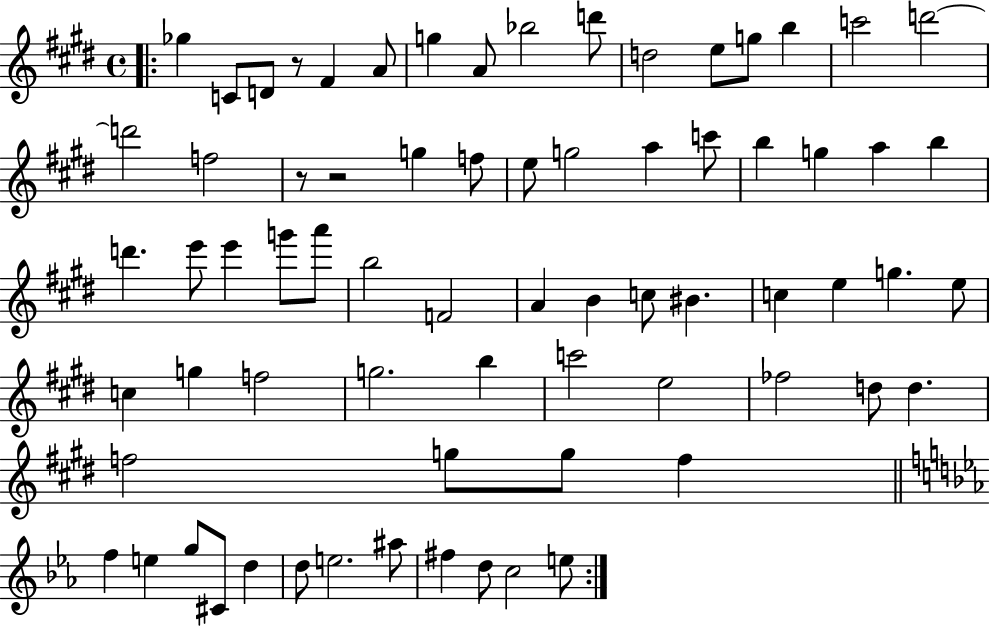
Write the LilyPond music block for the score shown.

{
  \clef treble
  \time 4/4
  \defaultTimeSignature
  \key e \major
  \repeat volta 2 { \bar ".|:" ges''4 c'8 d'8 r8 fis'4 a'8 | g''4 a'8 bes''2 d'''8 | d''2 e''8 g''8 b''4 | c'''2 d'''2~ | \break d'''2 f''2 | r8 r2 g''4 f''8 | e''8 g''2 a''4 c'''8 | b''4 g''4 a''4 b''4 | \break d'''4. e'''8 e'''4 g'''8 a'''8 | b''2 f'2 | a'4 b'4 c''8 bis'4. | c''4 e''4 g''4. e''8 | \break c''4 g''4 f''2 | g''2. b''4 | c'''2 e''2 | fes''2 d''8 d''4. | \break f''2 g''8 g''8 f''4 | \bar "||" \break \key c \minor f''4 e''4 g''8 cis'8 d''4 | d''8 e''2. ais''8 | fis''4 d''8 c''2 e''8 | }
}